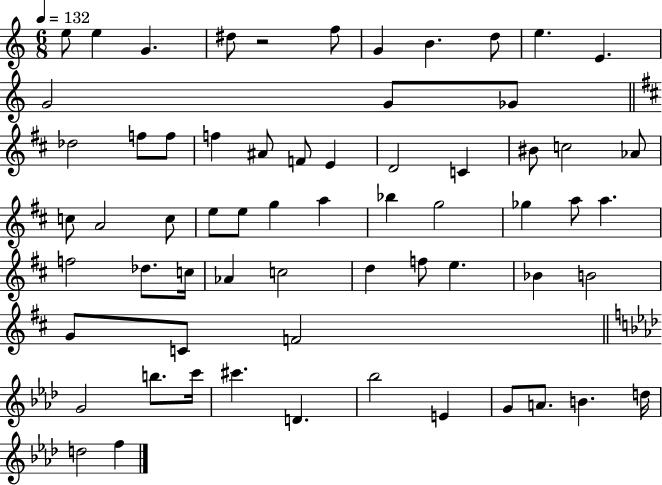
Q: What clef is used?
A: treble